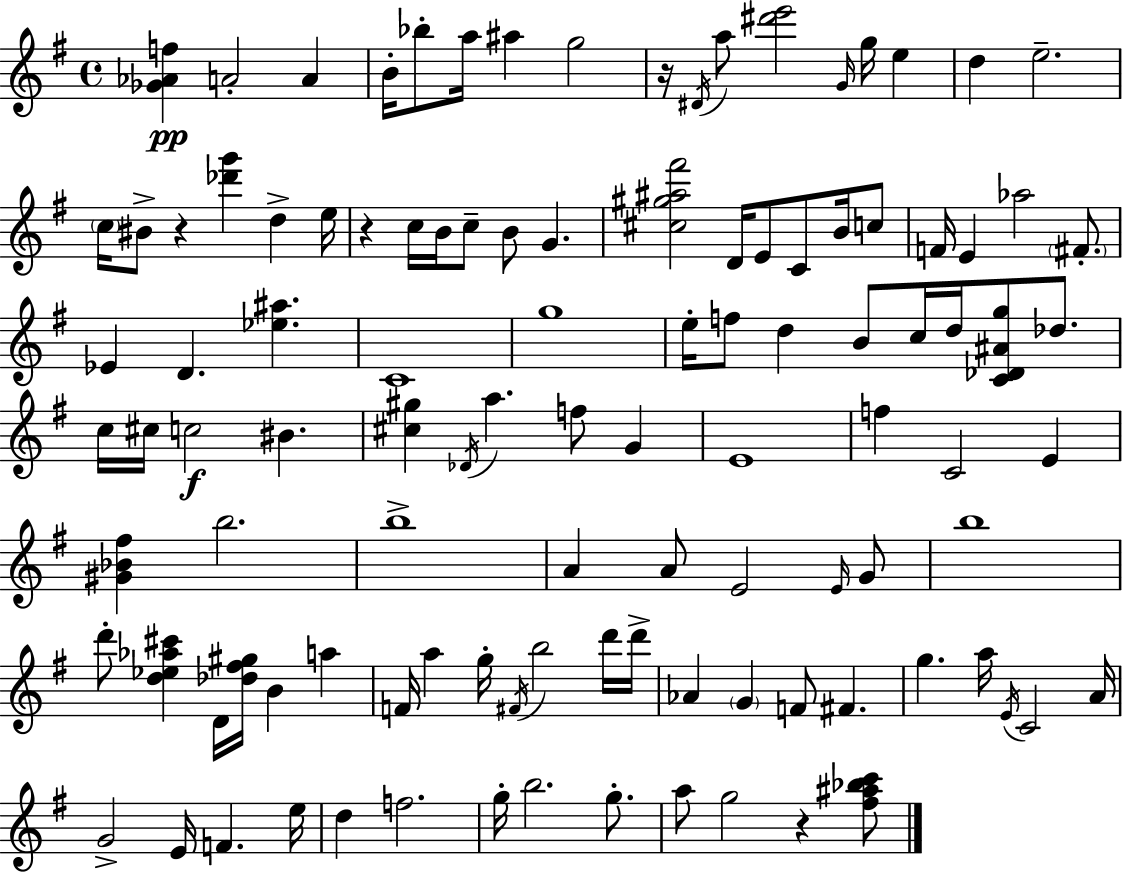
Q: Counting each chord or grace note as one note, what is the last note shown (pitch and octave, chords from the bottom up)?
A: [F#5,A#5,Bb5,C6]